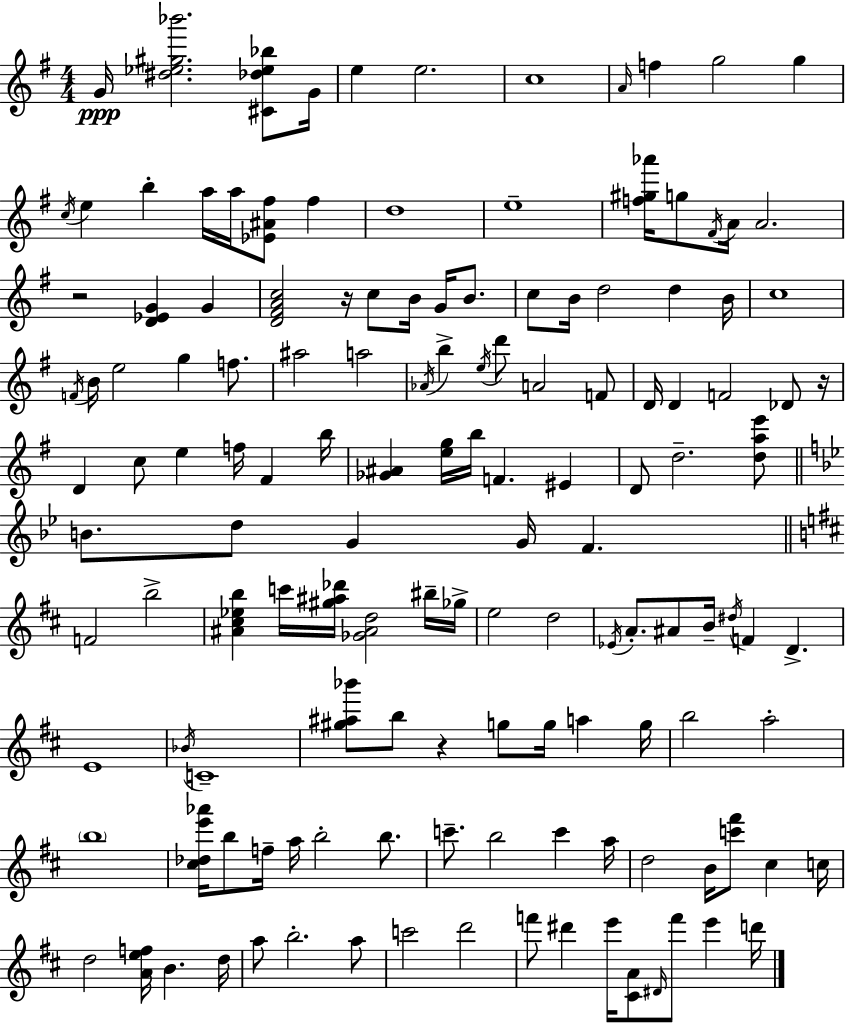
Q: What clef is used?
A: treble